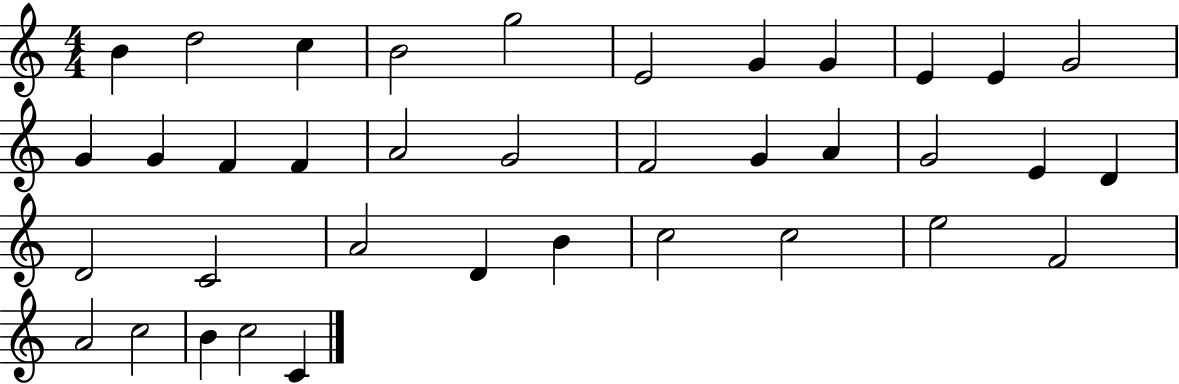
X:1
T:
M:4/4
L:1/8
K:C
B2 d4 c2 | B4 g4 | E4 G2 G2 | E2 E2 G4 |
G2 G2 F2 F2 | A4 G4 | F4 G2 A2 | G4 E2 D2 |
D4 C4 | A4 D2 B2 | c4 c4 | e4 F4 |
A4 c4 | B2 c4 C2 |]